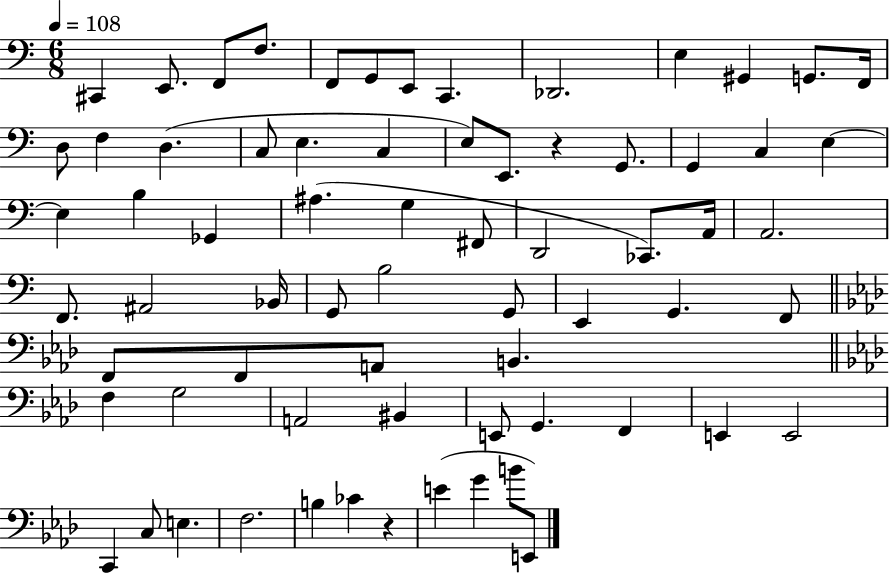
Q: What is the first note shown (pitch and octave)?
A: C#2